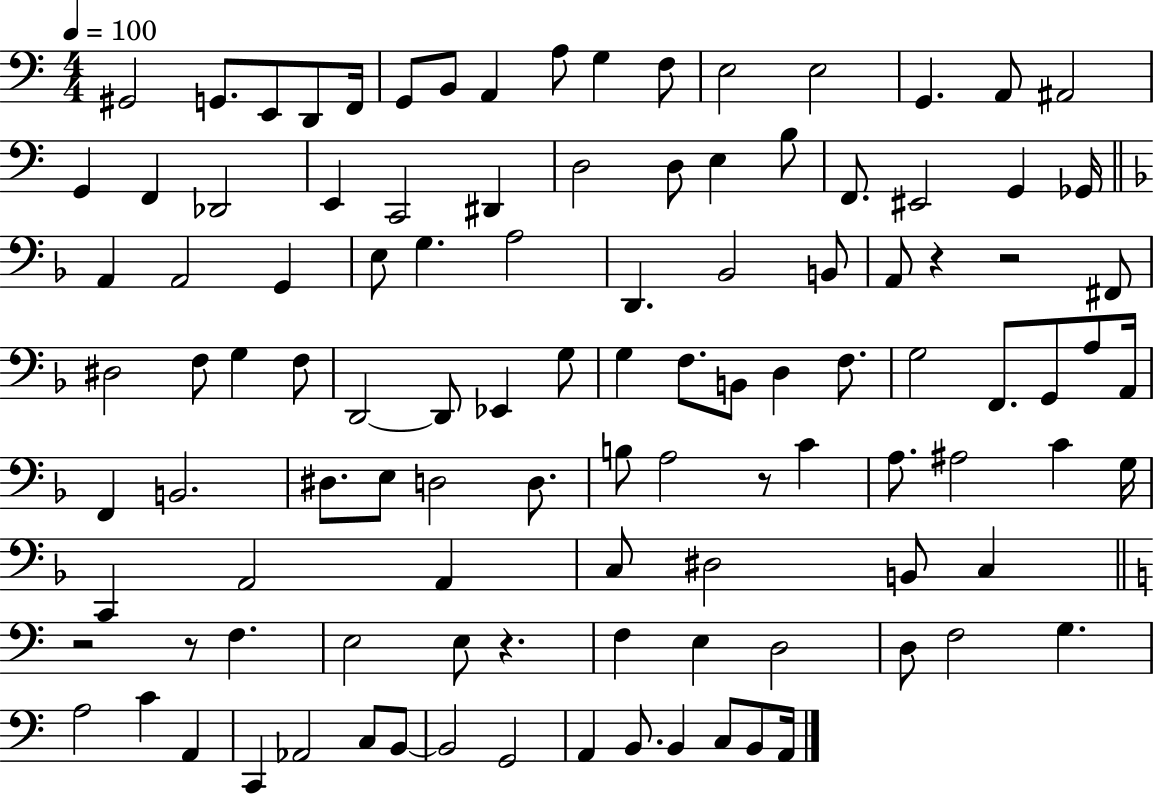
G#2/h G2/e. E2/e D2/e F2/s G2/e B2/e A2/q A3/e G3/q F3/e E3/h E3/h G2/q. A2/e A#2/h G2/q F2/q Db2/h E2/q C2/h D#2/q D3/h D3/e E3/q B3/e F2/e. E#2/h G2/q Gb2/s A2/q A2/h G2/q E3/e G3/q. A3/h D2/q. Bb2/h B2/e A2/e R/q R/h F#2/e D#3/h F3/e G3/q F3/e D2/h D2/e Eb2/q G3/e G3/q F3/e. B2/e D3/q F3/e. G3/h F2/e. G2/e A3/e A2/s F2/q B2/h. D#3/e. E3/e D3/h D3/e. B3/e A3/h R/e C4/q A3/e. A#3/h C4/q G3/s C2/q A2/h A2/q C3/e D#3/h B2/e C3/q R/h R/e F3/q. E3/h E3/e R/q. F3/q E3/q D3/h D3/e F3/h G3/q. A3/h C4/q A2/q C2/q Ab2/h C3/e B2/e B2/h G2/h A2/q B2/e. B2/q C3/e B2/e A2/s